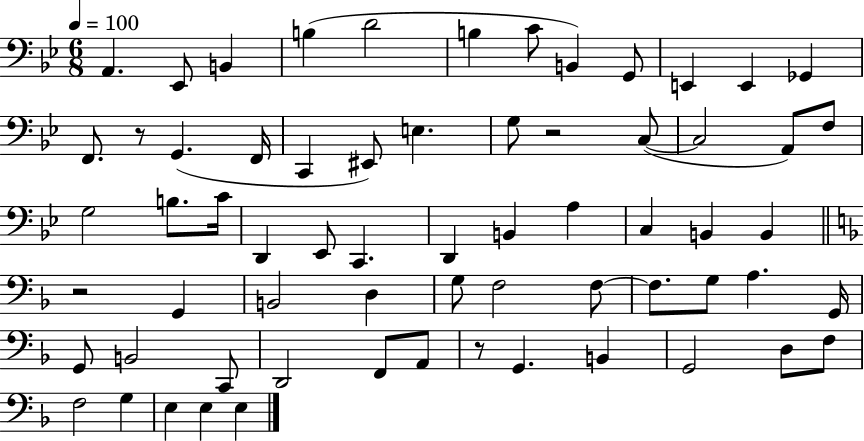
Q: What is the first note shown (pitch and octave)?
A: A2